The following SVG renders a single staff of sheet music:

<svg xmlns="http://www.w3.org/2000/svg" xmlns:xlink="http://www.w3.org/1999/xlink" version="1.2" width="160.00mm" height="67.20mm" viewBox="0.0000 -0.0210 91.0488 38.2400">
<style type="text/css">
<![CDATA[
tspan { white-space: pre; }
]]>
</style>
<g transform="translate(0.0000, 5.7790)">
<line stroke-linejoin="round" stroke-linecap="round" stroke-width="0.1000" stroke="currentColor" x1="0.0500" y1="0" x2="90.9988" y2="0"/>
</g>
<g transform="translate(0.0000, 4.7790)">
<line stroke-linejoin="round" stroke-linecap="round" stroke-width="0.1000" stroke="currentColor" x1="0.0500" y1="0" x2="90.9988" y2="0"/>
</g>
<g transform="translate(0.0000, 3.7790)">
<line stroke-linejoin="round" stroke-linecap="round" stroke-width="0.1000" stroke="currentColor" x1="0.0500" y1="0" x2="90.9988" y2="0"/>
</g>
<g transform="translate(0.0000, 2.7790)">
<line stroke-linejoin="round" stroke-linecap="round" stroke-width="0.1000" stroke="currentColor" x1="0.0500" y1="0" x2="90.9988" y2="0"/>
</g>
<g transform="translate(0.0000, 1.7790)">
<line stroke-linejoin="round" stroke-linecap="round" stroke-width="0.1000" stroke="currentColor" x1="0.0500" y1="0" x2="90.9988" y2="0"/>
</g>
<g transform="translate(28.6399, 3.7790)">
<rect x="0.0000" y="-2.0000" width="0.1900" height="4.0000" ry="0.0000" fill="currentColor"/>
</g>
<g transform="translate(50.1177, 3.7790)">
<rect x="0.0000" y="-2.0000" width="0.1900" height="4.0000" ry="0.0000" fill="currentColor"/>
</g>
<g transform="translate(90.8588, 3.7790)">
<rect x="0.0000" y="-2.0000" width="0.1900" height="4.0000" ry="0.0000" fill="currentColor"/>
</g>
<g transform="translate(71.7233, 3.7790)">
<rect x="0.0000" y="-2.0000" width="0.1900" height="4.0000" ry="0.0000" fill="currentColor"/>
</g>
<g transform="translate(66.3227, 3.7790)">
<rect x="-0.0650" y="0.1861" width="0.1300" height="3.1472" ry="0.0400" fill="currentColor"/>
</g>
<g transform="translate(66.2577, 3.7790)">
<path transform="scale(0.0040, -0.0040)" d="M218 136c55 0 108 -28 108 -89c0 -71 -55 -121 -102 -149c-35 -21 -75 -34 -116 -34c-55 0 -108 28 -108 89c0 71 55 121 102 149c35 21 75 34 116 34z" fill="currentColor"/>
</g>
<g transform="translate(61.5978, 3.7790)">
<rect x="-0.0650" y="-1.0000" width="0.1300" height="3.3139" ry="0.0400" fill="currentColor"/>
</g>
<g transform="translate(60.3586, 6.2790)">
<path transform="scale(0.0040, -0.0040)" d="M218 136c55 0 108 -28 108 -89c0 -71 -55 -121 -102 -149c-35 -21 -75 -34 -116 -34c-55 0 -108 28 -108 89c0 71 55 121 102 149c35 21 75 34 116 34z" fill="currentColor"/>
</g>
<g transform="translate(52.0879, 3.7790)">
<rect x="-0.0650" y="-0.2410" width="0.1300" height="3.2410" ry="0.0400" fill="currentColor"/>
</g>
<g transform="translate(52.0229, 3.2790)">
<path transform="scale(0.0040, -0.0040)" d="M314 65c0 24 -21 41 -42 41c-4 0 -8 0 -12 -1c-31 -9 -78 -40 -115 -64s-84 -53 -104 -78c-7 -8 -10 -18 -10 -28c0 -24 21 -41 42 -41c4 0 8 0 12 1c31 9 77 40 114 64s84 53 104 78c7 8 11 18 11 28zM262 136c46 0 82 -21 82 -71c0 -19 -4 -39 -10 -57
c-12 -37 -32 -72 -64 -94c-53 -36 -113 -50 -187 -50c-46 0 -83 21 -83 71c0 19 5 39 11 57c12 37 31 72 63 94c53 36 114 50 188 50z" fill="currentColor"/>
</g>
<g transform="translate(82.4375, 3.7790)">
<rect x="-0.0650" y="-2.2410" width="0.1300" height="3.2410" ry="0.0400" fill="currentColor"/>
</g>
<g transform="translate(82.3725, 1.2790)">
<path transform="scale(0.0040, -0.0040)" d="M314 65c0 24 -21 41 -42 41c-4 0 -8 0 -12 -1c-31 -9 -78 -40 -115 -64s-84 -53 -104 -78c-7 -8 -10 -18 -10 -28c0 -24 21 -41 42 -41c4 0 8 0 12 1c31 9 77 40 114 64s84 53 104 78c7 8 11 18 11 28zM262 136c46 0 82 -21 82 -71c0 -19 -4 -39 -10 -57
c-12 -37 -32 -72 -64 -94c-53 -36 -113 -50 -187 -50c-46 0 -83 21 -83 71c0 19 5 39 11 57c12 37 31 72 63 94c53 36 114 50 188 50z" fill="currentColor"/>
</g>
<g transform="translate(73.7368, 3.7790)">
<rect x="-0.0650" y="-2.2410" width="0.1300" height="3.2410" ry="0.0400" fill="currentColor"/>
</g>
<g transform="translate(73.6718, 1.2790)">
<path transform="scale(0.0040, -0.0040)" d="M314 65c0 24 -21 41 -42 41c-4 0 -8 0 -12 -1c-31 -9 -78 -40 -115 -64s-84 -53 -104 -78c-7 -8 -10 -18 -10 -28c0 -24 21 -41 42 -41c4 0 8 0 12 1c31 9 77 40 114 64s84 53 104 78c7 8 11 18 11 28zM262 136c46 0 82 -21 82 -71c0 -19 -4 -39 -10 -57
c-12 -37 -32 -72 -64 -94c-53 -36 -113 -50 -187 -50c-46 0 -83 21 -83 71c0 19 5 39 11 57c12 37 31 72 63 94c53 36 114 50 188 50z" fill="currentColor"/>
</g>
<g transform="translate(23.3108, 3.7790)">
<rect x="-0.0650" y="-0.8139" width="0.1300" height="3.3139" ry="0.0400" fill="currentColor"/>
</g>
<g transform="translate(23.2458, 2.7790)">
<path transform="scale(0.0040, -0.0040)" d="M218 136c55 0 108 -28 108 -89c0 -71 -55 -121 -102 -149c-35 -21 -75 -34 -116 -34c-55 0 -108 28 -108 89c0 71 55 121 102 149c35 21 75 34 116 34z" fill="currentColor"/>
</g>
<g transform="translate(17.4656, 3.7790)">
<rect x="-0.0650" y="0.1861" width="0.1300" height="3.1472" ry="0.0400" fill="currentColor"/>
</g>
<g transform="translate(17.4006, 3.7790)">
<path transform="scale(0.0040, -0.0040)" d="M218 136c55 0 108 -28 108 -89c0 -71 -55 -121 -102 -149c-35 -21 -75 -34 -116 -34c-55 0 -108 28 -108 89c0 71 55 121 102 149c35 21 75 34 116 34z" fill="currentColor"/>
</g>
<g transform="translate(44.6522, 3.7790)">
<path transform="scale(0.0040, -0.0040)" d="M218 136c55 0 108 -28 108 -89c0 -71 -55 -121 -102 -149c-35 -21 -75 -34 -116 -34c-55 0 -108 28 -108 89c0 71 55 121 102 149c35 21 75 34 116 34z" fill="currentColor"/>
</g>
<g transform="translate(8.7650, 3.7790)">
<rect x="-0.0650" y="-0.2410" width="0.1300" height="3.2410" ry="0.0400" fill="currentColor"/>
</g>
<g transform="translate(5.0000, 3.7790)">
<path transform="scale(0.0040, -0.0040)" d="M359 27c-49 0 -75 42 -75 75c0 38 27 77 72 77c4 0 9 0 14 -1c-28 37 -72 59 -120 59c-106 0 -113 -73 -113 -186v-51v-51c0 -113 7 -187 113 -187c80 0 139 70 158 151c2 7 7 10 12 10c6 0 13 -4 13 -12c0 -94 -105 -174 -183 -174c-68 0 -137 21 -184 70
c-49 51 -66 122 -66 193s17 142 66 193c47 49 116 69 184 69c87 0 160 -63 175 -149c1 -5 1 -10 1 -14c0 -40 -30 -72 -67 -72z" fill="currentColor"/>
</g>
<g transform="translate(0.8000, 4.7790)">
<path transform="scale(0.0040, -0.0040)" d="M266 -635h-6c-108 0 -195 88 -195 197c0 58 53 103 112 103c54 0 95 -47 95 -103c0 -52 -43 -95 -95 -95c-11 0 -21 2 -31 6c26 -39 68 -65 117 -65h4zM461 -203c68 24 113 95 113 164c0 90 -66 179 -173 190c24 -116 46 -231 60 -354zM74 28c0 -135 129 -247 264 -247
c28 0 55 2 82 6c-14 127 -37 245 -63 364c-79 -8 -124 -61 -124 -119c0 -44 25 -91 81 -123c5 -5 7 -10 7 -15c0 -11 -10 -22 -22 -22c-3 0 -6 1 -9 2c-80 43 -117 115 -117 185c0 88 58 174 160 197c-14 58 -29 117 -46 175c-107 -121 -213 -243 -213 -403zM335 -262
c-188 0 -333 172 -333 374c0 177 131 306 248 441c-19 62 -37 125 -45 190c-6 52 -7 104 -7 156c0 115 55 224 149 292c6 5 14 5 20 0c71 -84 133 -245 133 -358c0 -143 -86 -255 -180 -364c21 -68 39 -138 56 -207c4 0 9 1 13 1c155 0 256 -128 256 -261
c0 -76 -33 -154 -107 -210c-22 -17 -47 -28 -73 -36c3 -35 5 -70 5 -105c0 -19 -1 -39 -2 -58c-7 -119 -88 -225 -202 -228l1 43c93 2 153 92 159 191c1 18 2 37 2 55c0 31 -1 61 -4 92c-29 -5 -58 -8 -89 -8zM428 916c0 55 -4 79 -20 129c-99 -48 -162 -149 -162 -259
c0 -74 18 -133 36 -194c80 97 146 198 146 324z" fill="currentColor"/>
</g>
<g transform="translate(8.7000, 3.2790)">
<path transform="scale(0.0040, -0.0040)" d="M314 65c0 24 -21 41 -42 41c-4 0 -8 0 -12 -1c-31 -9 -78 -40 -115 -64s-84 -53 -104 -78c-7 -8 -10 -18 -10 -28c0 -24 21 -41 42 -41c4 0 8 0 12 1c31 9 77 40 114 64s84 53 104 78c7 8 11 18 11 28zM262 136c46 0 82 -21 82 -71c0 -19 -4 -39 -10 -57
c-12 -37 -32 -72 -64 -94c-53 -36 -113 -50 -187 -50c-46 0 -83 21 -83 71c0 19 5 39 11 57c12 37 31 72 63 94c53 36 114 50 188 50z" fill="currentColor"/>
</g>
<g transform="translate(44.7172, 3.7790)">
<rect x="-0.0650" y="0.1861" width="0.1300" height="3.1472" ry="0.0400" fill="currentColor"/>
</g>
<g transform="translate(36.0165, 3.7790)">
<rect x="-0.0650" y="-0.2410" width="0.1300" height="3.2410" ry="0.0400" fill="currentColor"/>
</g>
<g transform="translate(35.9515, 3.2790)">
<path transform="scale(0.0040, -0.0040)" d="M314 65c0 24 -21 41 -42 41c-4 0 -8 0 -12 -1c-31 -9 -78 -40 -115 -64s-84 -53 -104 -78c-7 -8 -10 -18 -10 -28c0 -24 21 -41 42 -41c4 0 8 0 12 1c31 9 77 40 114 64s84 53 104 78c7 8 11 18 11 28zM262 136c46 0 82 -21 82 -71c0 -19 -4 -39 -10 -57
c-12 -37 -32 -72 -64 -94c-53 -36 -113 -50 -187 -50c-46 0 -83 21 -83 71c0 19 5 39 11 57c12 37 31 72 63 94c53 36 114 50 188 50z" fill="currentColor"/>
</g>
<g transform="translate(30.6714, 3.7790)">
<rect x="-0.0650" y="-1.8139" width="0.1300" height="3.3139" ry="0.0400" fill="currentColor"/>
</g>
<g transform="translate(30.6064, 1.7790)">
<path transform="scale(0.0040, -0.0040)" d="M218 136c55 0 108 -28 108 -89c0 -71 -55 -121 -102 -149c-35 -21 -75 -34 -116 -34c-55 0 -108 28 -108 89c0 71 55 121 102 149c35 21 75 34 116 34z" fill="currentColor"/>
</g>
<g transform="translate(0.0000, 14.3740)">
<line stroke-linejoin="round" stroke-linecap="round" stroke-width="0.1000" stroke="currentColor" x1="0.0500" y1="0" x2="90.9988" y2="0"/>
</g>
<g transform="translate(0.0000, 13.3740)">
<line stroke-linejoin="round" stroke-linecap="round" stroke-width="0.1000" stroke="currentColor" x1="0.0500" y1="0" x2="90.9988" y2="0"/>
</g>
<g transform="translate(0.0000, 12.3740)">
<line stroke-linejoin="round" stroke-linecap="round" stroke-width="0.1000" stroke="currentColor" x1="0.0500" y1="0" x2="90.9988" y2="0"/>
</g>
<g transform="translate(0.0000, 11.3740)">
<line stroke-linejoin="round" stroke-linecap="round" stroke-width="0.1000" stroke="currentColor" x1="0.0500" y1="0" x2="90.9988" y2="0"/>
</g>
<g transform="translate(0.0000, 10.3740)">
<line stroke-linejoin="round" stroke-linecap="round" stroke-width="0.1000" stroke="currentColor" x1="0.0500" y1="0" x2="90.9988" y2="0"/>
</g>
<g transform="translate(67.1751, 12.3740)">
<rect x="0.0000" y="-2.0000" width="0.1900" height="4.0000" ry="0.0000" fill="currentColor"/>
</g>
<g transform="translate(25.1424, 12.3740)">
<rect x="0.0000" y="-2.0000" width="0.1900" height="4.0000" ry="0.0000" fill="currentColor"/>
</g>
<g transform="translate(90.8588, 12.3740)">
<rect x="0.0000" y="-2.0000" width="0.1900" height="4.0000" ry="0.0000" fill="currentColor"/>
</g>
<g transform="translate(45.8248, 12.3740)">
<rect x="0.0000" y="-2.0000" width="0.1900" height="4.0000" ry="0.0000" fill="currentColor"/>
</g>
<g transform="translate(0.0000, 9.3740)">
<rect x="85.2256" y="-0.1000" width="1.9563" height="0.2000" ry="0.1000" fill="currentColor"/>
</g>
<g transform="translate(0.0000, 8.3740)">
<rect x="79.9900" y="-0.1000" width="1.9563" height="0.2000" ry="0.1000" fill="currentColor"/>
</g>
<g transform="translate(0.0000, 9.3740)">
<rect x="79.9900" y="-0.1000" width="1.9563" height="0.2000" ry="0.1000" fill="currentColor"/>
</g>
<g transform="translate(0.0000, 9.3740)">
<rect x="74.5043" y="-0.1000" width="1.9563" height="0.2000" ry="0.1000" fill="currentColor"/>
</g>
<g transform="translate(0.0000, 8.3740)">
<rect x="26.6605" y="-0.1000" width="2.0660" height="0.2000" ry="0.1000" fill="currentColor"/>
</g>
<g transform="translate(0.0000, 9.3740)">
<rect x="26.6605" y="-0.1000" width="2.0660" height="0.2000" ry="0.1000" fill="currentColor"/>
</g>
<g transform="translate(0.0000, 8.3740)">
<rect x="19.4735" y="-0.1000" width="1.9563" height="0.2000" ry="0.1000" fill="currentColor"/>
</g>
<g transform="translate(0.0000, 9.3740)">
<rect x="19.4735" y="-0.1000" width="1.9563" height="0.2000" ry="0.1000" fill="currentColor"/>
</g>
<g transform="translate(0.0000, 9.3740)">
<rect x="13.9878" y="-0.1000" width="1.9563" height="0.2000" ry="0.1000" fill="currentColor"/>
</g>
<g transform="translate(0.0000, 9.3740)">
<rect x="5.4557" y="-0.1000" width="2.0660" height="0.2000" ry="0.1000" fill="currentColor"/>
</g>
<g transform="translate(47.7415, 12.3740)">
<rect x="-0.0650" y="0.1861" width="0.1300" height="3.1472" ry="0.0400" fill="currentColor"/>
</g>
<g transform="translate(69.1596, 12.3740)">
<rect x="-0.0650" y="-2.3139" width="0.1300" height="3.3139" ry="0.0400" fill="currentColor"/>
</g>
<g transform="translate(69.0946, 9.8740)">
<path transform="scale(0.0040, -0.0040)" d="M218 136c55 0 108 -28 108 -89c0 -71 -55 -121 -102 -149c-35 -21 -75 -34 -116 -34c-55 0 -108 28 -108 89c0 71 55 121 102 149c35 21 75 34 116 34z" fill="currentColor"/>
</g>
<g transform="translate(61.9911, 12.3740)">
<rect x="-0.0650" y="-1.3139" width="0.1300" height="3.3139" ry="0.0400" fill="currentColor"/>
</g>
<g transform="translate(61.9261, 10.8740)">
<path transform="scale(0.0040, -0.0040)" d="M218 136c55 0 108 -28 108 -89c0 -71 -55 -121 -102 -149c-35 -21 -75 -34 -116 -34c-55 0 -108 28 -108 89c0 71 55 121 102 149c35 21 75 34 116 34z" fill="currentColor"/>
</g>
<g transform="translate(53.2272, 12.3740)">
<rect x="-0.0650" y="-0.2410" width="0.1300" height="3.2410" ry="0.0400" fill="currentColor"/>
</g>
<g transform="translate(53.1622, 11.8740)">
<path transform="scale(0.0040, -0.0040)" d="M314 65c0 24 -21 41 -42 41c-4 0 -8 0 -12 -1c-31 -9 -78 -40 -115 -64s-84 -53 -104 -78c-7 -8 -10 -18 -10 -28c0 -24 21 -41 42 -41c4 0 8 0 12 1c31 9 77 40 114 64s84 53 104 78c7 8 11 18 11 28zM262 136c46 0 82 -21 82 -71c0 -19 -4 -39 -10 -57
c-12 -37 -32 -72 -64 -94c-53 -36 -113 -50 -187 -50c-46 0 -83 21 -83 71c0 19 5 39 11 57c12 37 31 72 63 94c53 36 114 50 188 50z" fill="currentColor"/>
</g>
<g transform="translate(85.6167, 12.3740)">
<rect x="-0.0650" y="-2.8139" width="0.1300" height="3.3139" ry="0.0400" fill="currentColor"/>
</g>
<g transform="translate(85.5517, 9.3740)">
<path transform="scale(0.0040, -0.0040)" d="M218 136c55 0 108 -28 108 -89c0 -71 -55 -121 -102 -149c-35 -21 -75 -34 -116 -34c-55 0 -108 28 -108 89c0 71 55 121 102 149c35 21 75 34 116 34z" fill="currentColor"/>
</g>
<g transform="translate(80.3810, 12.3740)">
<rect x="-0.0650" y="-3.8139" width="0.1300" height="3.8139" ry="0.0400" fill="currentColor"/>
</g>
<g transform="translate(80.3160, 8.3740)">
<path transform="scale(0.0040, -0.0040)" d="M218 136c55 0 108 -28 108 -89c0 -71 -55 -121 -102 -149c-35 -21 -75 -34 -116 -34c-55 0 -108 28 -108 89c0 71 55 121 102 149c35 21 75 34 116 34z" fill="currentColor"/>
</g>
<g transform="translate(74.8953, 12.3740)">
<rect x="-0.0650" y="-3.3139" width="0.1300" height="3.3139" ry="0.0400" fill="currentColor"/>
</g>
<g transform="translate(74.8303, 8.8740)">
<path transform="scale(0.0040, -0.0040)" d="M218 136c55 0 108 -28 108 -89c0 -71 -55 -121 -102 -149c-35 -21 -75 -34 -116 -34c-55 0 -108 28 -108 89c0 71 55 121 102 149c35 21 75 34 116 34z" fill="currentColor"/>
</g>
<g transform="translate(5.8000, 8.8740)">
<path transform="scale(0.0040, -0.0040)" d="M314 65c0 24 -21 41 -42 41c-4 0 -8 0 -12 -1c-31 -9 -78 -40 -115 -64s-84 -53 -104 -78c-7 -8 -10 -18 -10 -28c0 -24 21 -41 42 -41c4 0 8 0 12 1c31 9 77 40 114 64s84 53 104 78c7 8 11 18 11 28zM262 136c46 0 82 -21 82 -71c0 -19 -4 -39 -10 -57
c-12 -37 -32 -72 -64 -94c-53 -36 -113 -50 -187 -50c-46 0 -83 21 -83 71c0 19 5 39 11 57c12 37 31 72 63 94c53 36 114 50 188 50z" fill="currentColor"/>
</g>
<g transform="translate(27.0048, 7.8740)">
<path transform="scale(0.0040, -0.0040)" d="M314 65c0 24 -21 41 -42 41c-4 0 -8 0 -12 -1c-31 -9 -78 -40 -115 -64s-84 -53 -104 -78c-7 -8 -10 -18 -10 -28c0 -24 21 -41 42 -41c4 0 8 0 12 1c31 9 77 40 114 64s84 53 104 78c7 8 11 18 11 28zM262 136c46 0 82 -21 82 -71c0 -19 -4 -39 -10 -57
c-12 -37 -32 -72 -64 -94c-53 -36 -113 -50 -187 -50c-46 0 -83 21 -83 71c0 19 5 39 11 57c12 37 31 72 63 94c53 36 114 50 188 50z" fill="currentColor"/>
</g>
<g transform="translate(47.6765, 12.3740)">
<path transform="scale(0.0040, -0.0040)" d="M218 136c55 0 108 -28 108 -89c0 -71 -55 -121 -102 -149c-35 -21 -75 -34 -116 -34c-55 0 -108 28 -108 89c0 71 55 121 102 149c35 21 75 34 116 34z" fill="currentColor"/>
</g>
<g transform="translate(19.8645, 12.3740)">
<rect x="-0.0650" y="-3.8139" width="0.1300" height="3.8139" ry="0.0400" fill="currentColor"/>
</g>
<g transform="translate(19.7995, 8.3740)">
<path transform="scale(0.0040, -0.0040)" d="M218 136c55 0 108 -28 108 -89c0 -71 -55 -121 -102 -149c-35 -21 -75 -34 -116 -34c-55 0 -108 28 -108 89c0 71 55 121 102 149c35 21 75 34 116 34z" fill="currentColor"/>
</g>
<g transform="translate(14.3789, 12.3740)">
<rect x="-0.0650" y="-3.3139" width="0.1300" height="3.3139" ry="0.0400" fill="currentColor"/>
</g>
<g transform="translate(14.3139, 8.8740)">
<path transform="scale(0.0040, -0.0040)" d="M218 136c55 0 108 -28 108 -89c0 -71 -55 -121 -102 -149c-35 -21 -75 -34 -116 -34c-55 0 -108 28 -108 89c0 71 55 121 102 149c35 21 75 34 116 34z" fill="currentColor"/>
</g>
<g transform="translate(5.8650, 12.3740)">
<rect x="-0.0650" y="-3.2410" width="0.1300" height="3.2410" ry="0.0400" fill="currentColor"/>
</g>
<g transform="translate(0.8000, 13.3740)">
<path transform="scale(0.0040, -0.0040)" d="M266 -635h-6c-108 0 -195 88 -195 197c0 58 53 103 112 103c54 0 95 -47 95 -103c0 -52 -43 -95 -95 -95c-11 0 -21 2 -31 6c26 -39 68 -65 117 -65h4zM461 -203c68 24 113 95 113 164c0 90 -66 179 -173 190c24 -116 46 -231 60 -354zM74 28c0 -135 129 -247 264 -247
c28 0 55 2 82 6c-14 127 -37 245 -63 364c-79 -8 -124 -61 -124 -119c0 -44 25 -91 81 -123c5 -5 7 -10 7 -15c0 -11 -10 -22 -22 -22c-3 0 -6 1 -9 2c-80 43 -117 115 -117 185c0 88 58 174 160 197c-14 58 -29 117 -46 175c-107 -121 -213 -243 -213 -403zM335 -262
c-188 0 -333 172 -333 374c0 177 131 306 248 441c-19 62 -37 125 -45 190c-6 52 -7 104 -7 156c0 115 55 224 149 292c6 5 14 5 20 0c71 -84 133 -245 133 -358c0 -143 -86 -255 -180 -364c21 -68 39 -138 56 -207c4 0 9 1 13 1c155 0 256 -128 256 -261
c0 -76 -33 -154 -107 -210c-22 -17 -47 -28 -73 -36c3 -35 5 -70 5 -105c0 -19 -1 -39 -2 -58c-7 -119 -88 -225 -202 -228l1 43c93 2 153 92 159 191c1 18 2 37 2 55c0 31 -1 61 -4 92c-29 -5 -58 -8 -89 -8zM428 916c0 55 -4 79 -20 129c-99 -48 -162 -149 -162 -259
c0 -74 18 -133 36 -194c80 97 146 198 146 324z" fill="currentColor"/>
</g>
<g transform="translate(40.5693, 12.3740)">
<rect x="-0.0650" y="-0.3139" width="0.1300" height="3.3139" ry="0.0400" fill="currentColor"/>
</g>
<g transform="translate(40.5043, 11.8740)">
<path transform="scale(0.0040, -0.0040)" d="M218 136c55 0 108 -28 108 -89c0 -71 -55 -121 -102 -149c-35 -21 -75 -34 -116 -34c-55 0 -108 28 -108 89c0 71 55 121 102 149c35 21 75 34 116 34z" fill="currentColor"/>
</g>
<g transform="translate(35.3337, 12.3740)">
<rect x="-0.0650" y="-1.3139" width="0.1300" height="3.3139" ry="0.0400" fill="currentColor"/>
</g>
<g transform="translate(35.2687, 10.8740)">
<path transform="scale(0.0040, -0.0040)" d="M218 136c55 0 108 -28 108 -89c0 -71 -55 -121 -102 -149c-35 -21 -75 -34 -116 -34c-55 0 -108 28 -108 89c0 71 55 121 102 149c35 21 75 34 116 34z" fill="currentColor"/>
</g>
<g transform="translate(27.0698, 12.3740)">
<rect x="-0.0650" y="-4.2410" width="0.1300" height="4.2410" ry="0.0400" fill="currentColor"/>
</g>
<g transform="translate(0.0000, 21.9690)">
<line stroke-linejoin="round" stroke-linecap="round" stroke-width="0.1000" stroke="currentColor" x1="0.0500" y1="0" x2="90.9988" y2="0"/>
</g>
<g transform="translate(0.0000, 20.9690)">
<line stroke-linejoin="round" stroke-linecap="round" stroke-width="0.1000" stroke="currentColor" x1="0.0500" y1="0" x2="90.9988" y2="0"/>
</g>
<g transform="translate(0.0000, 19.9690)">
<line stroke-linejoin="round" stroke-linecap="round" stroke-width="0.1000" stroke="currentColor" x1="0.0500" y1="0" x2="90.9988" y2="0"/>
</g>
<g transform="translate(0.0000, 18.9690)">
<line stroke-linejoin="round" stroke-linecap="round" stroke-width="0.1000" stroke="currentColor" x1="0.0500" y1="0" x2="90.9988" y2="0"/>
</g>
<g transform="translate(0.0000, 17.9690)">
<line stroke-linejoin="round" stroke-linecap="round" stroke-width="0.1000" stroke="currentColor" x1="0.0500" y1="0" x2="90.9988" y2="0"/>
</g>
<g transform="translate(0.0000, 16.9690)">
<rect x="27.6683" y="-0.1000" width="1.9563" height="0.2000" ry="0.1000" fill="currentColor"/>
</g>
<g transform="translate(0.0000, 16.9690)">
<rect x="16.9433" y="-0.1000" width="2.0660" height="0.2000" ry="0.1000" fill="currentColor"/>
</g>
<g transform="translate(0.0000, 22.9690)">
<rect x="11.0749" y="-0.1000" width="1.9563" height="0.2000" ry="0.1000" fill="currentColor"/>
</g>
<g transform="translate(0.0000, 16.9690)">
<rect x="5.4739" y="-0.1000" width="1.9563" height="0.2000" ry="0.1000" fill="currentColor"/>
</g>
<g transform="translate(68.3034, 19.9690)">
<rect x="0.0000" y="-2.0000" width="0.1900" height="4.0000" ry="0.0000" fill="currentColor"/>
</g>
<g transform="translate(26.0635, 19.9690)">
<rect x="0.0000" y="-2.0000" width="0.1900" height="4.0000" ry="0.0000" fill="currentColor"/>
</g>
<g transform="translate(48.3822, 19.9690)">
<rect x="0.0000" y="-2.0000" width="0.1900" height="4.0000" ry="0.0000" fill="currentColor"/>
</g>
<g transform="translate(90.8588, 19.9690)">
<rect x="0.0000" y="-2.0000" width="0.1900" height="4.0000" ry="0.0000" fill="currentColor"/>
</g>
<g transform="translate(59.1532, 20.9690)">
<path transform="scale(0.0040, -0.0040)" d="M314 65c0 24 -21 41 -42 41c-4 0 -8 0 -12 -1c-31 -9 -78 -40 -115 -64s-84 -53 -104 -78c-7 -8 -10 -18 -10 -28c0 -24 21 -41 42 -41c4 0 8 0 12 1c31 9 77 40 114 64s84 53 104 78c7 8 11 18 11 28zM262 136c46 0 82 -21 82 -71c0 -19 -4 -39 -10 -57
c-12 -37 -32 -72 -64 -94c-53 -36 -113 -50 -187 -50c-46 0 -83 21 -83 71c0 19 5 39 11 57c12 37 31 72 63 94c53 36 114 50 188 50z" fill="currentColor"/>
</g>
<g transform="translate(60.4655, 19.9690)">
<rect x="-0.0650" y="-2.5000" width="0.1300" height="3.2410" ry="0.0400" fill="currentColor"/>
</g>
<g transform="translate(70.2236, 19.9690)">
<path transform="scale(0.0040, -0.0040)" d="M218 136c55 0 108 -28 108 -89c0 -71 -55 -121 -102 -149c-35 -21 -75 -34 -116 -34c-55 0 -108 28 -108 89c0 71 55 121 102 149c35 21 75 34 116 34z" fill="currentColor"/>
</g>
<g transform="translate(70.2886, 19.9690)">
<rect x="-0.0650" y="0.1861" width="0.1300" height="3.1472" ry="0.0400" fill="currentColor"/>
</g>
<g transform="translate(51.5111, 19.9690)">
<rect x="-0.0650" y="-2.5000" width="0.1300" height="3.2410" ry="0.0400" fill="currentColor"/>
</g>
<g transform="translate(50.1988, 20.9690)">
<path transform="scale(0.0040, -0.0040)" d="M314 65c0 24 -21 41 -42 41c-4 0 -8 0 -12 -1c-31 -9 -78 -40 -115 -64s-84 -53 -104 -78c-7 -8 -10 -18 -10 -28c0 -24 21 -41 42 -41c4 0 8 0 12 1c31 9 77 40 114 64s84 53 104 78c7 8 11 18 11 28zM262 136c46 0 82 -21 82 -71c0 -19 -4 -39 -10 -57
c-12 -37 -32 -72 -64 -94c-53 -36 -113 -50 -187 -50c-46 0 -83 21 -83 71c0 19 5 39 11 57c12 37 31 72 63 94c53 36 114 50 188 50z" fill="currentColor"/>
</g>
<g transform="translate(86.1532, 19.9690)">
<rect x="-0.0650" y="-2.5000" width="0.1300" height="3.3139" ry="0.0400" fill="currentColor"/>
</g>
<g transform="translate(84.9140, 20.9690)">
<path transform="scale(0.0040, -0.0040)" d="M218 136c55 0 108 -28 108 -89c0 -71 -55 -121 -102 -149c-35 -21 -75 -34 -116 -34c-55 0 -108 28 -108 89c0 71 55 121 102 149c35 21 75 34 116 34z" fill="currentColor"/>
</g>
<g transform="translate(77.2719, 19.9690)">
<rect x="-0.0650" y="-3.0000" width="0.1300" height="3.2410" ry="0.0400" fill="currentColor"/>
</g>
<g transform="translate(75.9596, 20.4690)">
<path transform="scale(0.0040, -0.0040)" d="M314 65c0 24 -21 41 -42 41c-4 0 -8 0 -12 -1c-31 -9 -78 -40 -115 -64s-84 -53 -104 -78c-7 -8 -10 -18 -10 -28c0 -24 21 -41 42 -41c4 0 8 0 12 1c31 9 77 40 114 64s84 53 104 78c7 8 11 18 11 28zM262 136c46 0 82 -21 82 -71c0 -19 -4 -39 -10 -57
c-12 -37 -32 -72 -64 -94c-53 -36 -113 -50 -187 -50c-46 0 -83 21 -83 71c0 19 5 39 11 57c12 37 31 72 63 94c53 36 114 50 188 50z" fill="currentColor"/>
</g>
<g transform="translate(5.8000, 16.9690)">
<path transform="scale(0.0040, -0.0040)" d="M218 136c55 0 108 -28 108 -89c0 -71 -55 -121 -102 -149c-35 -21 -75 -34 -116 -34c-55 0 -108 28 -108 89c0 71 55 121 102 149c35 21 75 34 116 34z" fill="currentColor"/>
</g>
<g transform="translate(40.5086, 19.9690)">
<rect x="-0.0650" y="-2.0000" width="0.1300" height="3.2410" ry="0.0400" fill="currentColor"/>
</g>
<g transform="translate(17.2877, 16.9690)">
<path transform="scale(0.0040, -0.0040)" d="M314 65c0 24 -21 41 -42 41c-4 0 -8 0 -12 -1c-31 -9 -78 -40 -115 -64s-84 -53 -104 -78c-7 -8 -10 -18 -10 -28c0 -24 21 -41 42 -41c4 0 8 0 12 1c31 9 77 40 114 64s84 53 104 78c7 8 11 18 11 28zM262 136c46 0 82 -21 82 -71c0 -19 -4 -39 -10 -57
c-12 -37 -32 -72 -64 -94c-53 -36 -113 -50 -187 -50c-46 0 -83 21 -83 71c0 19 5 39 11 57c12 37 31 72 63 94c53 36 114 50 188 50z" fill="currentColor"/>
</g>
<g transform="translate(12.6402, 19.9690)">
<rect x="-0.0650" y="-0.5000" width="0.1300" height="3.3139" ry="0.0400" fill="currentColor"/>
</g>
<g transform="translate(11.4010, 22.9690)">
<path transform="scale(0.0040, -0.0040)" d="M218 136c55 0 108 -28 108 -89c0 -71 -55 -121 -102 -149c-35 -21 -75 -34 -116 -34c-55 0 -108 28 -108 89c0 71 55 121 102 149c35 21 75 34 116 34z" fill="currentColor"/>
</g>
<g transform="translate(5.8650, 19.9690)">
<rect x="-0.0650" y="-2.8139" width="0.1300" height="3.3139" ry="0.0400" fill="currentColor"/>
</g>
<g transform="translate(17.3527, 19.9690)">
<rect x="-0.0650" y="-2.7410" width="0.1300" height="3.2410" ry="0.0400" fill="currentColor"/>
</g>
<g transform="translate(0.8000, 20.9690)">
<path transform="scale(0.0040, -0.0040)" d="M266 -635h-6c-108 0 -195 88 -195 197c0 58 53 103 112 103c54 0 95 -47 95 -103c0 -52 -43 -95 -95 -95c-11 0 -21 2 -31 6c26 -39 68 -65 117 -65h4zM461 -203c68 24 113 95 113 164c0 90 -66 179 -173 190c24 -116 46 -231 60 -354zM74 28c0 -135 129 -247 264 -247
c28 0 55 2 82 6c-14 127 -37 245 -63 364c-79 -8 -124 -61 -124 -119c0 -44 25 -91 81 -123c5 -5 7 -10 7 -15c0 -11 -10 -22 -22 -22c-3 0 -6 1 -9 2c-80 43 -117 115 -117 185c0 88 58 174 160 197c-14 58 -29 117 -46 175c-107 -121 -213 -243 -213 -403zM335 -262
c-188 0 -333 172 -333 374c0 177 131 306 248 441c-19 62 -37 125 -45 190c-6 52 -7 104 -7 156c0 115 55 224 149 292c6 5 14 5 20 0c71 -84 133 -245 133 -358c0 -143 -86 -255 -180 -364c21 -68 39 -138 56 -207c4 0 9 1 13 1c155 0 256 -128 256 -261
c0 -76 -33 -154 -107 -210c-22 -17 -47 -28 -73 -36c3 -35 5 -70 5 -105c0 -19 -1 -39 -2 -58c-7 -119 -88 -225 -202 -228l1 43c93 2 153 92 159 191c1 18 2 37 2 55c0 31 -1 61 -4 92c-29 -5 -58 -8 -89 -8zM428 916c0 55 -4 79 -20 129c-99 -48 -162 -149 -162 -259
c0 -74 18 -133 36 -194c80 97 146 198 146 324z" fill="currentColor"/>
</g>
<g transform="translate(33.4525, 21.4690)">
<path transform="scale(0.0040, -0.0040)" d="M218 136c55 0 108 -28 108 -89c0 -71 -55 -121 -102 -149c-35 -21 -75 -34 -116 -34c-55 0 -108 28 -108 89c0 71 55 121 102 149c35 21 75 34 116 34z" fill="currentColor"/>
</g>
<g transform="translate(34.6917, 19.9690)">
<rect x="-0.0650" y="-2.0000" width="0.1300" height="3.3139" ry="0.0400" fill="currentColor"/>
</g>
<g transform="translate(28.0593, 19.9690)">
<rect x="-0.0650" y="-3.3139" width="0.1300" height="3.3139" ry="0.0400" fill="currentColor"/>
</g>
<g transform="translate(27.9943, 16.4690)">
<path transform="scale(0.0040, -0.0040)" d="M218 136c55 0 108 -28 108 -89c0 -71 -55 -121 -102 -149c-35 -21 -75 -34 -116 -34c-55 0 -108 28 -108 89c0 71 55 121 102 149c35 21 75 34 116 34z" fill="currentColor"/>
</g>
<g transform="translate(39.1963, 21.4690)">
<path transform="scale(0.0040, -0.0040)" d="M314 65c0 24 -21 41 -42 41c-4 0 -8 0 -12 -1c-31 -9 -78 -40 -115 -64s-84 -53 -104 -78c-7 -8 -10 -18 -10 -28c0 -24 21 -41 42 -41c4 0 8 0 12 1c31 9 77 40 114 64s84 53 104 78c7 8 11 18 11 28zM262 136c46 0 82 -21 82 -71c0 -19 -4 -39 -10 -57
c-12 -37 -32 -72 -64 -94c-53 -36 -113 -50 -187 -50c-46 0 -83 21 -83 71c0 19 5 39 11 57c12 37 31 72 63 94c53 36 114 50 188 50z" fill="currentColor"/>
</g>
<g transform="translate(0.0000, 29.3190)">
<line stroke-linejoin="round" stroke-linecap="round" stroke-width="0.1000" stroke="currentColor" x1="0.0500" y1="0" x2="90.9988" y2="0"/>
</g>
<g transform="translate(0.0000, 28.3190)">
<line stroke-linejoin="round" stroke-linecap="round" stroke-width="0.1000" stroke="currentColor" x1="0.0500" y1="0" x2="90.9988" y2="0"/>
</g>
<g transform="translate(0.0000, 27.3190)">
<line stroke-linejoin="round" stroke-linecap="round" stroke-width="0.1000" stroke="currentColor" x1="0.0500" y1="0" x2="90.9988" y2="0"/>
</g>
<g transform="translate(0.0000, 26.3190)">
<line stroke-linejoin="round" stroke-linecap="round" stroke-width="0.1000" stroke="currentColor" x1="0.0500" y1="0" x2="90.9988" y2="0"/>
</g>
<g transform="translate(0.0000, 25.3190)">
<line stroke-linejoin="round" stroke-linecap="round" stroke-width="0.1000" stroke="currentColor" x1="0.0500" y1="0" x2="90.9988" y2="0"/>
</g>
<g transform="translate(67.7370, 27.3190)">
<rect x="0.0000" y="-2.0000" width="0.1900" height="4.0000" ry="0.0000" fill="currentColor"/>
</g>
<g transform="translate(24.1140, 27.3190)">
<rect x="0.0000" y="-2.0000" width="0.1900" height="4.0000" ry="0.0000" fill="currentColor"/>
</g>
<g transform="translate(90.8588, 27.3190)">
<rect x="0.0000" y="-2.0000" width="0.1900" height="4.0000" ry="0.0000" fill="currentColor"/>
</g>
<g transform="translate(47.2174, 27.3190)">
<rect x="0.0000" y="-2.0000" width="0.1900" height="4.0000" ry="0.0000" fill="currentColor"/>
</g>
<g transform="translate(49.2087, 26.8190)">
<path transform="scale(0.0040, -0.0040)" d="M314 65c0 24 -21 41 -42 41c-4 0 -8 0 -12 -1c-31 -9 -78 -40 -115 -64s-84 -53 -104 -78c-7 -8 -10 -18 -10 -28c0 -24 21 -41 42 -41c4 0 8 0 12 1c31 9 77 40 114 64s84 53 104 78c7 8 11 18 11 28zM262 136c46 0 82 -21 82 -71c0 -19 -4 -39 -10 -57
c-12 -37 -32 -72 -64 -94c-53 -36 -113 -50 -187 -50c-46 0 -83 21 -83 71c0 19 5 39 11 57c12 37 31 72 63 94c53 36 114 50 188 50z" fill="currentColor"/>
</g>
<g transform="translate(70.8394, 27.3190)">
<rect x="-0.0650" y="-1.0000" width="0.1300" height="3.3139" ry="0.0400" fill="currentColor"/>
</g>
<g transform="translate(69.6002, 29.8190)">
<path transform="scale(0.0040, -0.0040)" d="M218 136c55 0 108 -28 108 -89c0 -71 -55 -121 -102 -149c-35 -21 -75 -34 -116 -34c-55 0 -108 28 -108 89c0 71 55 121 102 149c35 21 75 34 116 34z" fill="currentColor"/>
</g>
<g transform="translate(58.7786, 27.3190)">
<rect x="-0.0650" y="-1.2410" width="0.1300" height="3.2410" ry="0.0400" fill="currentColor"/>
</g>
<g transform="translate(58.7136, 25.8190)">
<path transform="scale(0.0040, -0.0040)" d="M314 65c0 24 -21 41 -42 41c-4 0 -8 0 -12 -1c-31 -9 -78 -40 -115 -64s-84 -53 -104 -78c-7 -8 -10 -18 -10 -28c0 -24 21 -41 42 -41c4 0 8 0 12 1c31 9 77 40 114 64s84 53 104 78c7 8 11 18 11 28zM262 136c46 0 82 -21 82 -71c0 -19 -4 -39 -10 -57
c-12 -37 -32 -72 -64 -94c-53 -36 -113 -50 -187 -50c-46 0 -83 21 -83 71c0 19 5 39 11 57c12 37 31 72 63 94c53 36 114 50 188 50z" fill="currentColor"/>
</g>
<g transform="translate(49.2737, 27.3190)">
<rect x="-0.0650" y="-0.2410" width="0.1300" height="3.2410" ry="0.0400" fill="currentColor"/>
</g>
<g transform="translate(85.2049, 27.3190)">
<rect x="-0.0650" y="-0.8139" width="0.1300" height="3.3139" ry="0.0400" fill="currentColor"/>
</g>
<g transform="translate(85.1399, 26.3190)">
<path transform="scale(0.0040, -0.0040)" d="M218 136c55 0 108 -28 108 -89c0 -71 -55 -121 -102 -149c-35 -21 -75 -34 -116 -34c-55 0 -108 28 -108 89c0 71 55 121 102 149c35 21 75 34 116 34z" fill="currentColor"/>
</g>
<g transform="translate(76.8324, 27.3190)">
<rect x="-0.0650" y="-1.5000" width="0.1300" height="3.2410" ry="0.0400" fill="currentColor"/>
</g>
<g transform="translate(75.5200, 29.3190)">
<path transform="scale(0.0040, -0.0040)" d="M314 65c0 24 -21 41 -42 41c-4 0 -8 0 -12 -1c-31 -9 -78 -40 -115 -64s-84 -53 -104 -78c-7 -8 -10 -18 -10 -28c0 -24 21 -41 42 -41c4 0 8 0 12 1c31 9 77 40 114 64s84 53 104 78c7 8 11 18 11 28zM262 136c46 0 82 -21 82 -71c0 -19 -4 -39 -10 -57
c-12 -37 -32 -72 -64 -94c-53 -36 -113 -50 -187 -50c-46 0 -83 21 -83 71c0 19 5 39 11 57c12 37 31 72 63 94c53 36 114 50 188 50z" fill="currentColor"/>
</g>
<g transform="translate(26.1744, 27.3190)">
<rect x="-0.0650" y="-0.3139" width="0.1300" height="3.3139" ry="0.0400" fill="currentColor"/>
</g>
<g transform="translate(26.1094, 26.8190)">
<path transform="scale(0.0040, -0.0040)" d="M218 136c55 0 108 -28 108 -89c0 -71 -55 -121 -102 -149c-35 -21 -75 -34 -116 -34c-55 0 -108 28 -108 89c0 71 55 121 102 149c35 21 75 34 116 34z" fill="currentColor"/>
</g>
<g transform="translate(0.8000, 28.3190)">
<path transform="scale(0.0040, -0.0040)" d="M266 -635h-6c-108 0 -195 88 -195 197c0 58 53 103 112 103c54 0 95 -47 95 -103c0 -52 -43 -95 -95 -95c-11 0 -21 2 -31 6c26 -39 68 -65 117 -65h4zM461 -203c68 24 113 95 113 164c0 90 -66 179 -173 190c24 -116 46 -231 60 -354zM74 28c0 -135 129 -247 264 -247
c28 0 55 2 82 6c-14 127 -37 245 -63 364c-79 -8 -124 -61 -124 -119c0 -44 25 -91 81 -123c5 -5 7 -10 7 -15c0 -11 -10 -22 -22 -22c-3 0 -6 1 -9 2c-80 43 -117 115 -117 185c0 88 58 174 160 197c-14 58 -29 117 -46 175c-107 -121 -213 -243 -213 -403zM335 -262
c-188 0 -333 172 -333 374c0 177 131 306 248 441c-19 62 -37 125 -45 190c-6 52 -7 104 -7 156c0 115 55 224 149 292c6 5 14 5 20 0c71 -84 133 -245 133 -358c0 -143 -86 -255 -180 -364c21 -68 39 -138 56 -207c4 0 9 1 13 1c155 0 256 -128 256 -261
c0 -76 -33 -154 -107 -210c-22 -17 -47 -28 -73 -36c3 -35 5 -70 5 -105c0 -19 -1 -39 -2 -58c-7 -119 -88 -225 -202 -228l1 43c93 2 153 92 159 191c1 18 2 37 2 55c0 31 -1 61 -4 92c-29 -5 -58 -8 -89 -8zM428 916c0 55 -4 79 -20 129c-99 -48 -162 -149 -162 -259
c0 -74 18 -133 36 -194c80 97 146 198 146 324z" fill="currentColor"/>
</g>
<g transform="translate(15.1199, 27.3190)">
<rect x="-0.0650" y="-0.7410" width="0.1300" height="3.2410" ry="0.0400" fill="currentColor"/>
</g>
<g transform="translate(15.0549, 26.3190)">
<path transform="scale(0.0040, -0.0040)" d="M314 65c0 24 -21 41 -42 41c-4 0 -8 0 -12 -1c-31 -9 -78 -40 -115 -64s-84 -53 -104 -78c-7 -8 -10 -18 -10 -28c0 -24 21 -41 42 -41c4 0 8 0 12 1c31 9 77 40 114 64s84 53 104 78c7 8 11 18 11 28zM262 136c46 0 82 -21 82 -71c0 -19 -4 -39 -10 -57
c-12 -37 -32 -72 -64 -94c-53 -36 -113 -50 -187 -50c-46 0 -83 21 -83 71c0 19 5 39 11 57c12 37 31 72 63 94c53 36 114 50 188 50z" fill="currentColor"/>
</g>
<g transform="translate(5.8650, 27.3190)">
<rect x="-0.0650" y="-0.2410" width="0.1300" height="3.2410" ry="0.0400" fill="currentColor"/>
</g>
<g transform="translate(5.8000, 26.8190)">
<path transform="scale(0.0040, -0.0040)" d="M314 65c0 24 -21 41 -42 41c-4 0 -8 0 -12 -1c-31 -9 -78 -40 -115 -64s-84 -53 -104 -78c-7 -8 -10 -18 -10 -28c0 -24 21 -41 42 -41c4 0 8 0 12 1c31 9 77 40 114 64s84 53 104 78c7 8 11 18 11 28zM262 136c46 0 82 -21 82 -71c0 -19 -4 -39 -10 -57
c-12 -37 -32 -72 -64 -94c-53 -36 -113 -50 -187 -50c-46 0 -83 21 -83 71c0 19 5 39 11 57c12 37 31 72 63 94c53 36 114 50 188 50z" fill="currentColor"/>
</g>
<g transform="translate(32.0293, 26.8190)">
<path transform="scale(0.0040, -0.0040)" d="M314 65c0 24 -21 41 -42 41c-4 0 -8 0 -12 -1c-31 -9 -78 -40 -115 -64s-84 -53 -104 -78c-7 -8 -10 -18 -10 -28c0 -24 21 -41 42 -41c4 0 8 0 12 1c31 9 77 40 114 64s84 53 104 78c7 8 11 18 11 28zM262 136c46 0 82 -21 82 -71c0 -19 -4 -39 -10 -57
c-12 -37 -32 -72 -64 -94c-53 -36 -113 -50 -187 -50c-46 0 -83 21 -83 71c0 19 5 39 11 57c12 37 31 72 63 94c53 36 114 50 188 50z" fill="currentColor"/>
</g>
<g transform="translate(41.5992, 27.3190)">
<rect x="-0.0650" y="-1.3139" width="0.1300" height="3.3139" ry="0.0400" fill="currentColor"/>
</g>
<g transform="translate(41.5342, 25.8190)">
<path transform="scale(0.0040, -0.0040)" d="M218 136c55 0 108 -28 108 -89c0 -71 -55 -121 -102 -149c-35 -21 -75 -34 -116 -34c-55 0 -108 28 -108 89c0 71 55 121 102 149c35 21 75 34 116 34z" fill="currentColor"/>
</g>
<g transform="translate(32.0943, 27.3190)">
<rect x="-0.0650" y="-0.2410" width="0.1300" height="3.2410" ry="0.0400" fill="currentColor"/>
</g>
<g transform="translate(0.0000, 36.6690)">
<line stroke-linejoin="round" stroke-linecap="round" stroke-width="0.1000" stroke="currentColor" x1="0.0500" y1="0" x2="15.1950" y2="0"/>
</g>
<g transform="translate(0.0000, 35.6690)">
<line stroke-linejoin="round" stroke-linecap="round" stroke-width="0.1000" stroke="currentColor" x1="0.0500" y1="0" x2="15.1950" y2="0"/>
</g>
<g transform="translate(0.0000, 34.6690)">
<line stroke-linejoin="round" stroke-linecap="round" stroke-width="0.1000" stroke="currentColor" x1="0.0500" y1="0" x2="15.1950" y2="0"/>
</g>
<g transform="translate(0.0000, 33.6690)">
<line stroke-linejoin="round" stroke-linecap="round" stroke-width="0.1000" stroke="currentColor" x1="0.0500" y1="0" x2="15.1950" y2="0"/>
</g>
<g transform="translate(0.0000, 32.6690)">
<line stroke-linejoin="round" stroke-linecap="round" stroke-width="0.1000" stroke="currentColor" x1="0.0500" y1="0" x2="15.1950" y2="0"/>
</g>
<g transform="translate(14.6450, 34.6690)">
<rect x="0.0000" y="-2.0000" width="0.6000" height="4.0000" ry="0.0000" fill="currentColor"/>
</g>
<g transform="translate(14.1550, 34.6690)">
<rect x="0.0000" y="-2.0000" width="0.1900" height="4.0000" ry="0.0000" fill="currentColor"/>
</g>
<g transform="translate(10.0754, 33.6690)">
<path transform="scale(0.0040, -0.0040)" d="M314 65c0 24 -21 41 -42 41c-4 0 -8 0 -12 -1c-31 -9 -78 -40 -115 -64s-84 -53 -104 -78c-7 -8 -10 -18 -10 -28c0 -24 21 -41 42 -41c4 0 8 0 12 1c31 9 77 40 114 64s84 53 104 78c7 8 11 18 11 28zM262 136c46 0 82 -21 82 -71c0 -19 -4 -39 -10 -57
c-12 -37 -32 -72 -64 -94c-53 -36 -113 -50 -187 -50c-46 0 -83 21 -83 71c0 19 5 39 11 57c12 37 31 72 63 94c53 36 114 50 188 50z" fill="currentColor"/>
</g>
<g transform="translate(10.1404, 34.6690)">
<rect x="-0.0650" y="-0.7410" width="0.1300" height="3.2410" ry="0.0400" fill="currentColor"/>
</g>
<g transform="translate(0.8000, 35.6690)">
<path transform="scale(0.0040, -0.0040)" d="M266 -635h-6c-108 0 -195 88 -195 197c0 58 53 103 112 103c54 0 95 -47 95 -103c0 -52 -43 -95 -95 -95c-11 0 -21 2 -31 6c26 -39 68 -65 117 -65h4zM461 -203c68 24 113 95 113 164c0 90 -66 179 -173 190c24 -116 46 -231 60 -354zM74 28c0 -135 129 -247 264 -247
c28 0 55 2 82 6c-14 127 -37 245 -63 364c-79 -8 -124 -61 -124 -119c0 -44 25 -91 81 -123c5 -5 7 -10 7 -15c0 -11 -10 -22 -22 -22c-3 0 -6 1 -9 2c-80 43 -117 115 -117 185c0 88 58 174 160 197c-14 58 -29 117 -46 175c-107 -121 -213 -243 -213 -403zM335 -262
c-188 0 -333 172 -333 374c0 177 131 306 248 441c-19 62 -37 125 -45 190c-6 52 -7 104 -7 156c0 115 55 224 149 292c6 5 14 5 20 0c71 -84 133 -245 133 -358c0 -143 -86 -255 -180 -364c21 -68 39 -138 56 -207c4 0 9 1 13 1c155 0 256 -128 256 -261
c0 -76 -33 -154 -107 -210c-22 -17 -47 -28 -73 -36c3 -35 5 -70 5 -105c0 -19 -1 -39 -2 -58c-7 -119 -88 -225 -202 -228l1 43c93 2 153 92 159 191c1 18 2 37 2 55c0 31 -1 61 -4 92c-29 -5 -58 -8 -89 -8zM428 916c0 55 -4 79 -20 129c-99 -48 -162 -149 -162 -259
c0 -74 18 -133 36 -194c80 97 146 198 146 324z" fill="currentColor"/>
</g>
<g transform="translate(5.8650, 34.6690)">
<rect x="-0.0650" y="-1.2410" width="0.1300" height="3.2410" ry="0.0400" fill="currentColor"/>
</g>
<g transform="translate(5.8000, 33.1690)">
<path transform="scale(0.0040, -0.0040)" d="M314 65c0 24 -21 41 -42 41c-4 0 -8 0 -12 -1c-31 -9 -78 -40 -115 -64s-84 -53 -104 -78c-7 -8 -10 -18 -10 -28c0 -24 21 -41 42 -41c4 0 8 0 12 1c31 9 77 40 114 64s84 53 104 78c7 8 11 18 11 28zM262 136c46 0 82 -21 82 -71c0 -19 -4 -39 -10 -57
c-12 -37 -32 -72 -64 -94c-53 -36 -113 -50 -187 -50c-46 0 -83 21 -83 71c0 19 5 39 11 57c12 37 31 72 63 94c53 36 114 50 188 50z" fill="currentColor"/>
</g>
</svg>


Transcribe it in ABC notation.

X:1
T:
M:C
L:1/8
K:C
c4 B2 d2 | f2 c4 B2 | c4 D2 B2 | g4 g4 |
b4 b2 c'2 | d'4 e2 c2 | B2 c4 e2 | g2 b2 c'2 a2 |
a2 C2 a4 | b2 F2 F4 | G4 G4 | B2 A4 G2 |
c4 d4 | c2 c4 e2 | c4 e4 | D2 E4 d2 |
e4 d4 |]